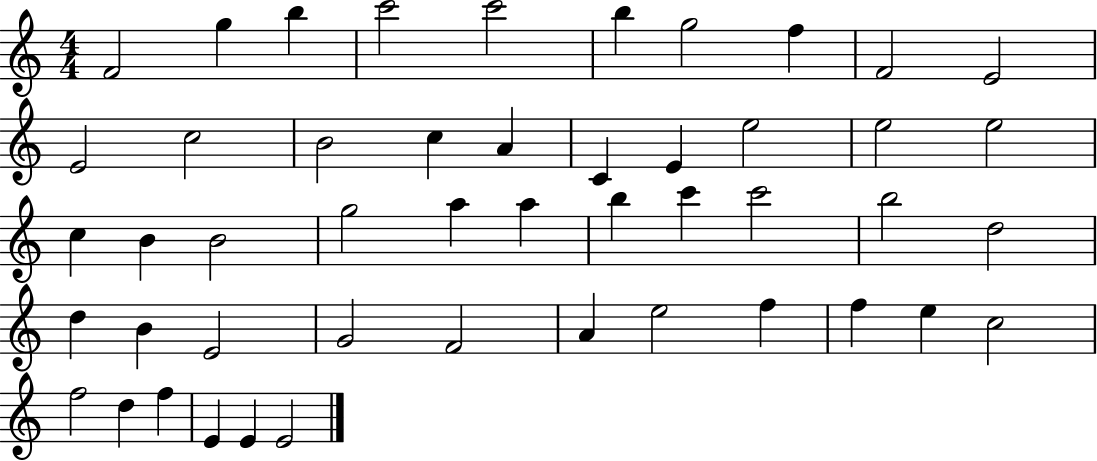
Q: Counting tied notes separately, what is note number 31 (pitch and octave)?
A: D5